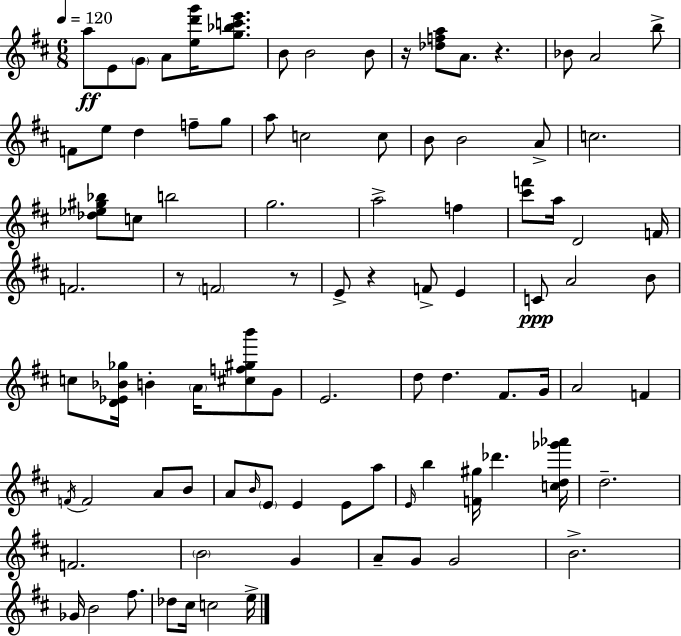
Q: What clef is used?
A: treble